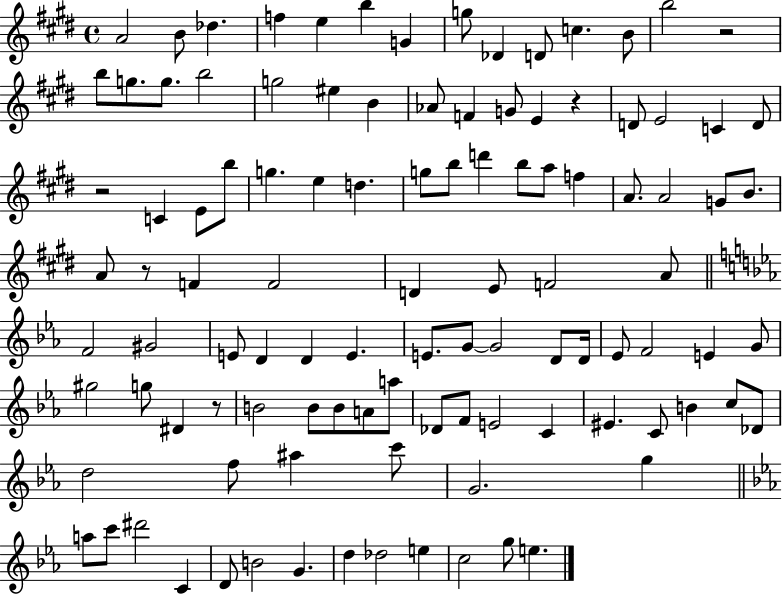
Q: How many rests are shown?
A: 5